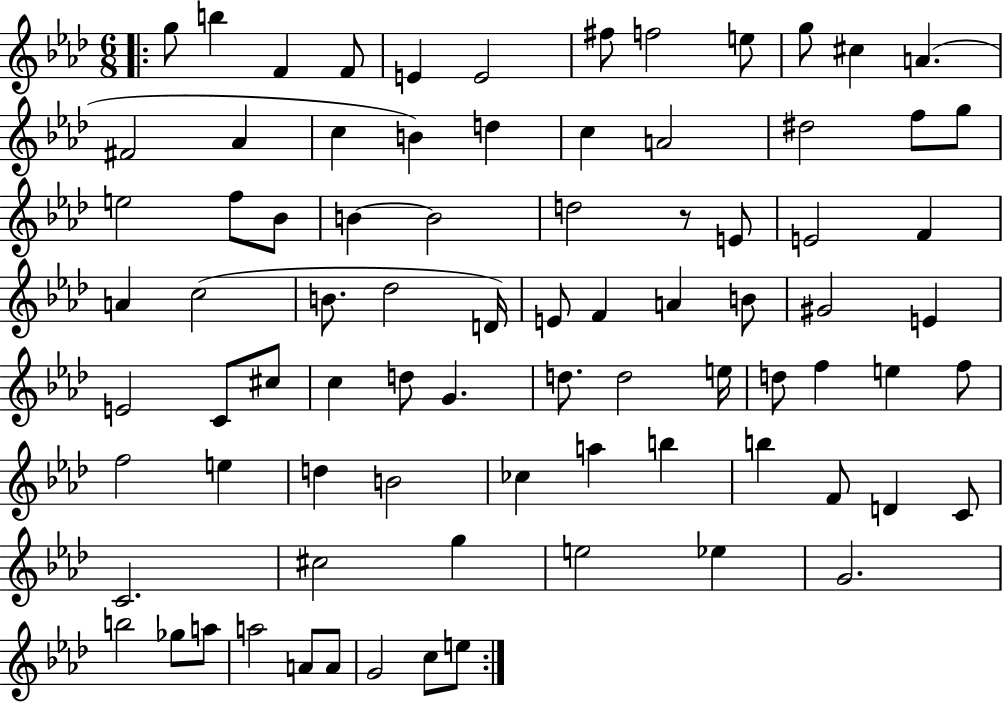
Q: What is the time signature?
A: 6/8